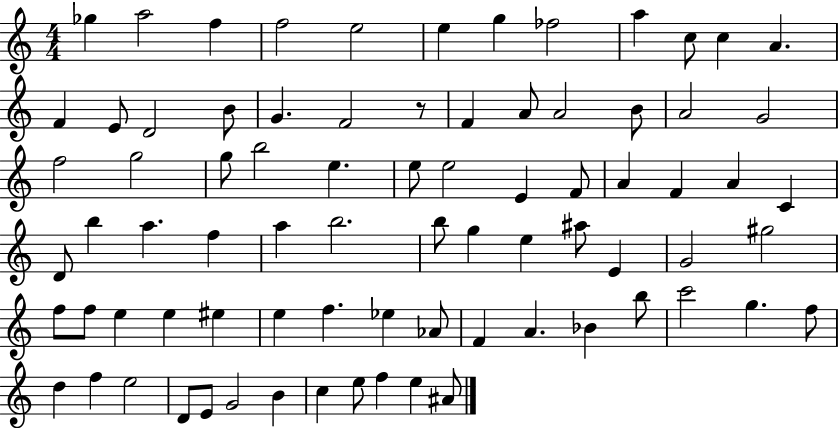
X:1
T:
M:4/4
L:1/8
K:C
_g2 a4 f2 | f4 e4 | e2 g2 _f4 | a2 c c2 A3 |
F2 E D4 B | G3 F4 z | F2 A A4 B | A4 G4 |
f4 g4 | g b4 e3 | e e4 E2 F | A2 F2 A2 C2 |
D b2 a3 f2 | a2 b6 | b g2 e2 ^a E2 | G4 ^g4 |
f f e2 e2 ^e2 | e2 f3 _e2 _A | F2 A3 _B2 =b | c'4 g3 f |
d2 f2 e4 | D E G4 B2 | c2 e f2 e2 ^A |]